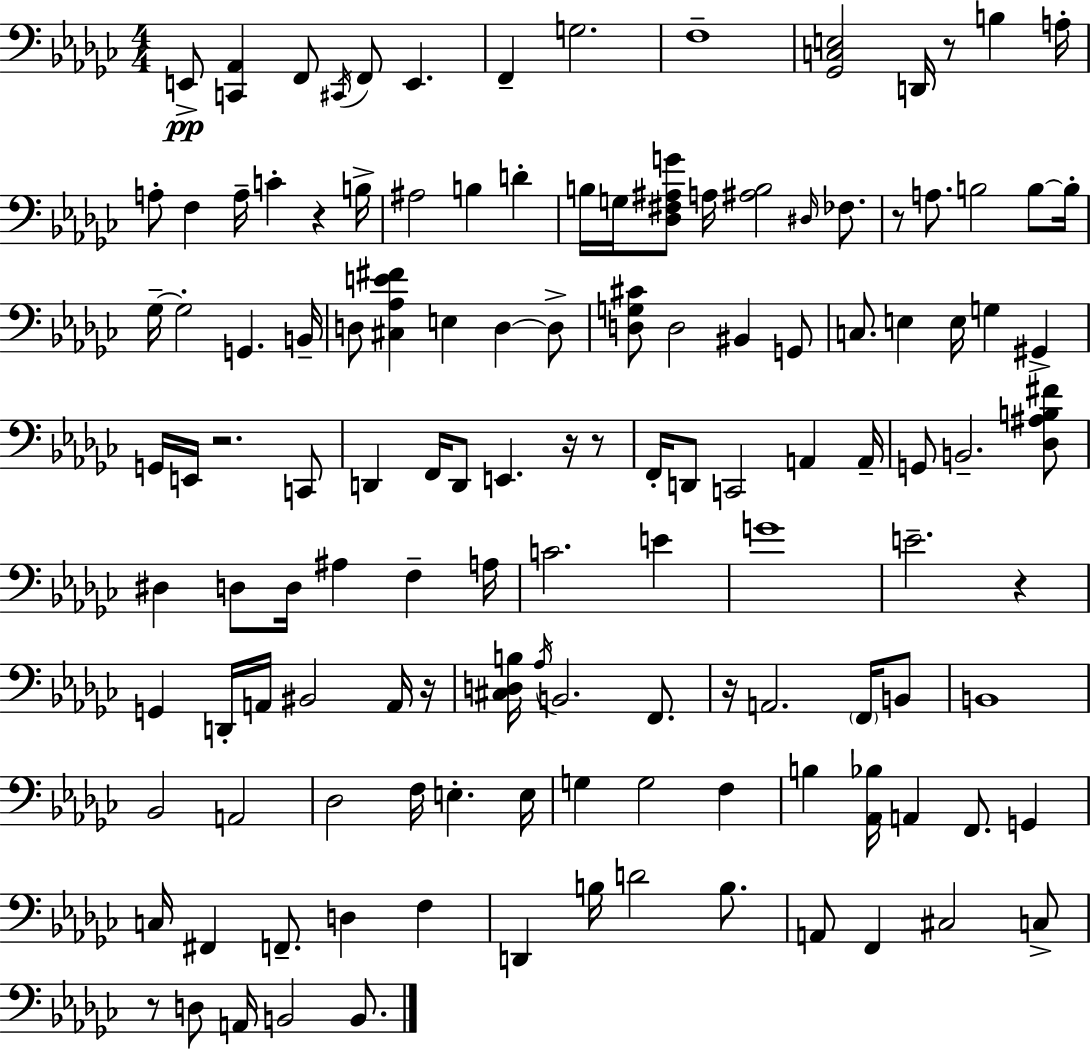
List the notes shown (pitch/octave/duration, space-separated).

E2/e [C2,Ab2]/q F2/e {C#2/s} F2/e E2/q. F2/q G3/h. F3/w [Gb2,C3,E3]/h D2/s R/e B3/q A3/s A3/e F3/q A3/s C4/q R/q B3/s A#3/h B3/q D4/q B3/s G3/s [Db3,F#3,A#3,G4]/e A3/s [A#3,B3]/h {D#3/s} Fb3/e. R/e A3/e. B3/h B3/e B3/s Gb3/s Gb3/h G2/q. B2/s D3/e [C#3,Ab3,E4,F#4]/q E3/q D3/q D3/e [D3,G3,C#4]/e D3/h B#2/q G2/e C3/e. E3/q E3/s G3/q G#2/q G2/s E2/s R/h. C2/e D2/q F2/s D2/e E2/q. R/s R/e F2/s D2/e C2/h A2/q A2/s G2/e B2/h. [Db3,A#3,B3,F#4]/e D#3/q D3/e D3/s A#3/q F3/q A3/s C4/h. E4/q G4/w E4/h. R/q G2/q D2/s A2/s B#2/h A2/s R/s [C#3,D3,B3]/s {Ab3/s} B2/h. F2/e. R/s A2/h. F2/s B2/e B2/w Bb2/h A2/h Db3/h F3/s E3/q. E3/s G3/q G3/h F3/q B3/q [Ab2,Bb3]/s A2/q F2/e. G2/q C3/s F#2/q F2/e. D3/q F3/q D2/q B3/s D4/h B3/e. A2/e F2/q C#3/h C3/e R/e D3/e A2/s B2/h B2/e.